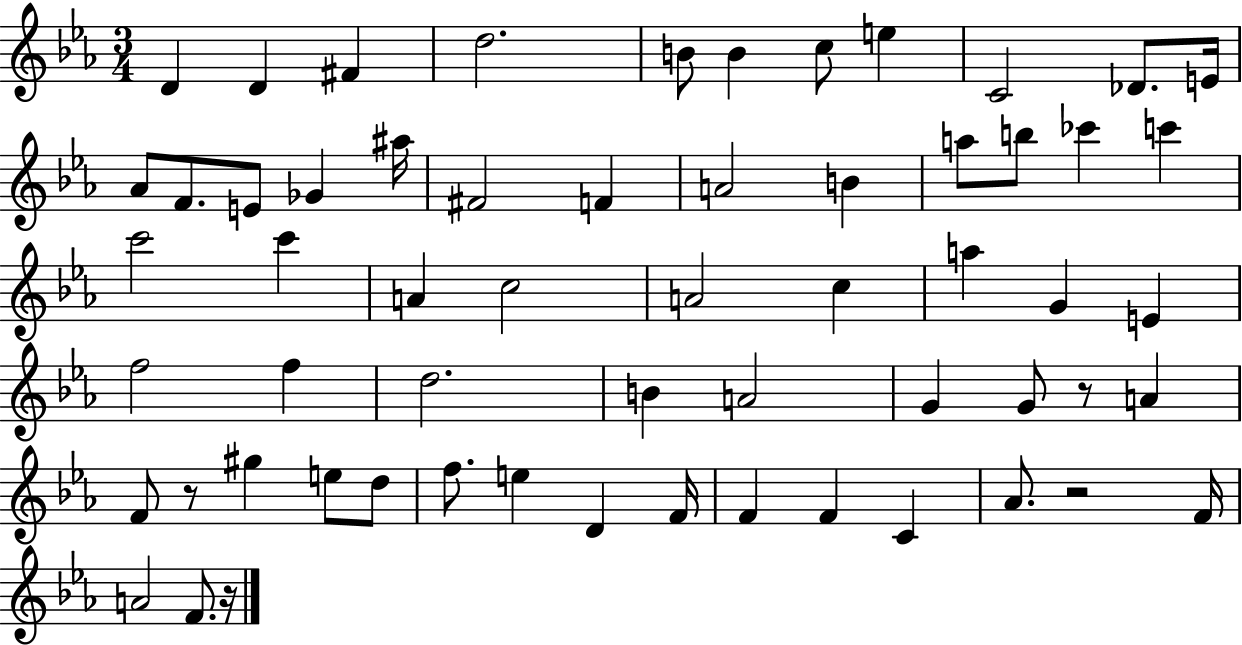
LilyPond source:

{
  \clef treble
  \numericTimeSignature
  \time 3/4
  \key ees \major
  d'4 d'4 fis'4 | d''2. | b'8 b'4 c''8 e''4 | c'2 des'8. e'16 | \break aes'8 f'8. e'8 ges'4 ais''16 | fis'2 f'4 | a'2 b'4 | a''8 b''8 ces'''4 c'''4 | \break c'''2 c'''4 | a'4 c''2 | a'2 c''4 | a''4 g'4 e'4 | \break f''2 f''4 | d''2. | b'4 a'2 | g'4 g'8 r8 a'4 | \break f'8 r8 gis''4 e''8 d''8 | f''8. e''4 d'4 f'16 | f'4 f'4 c'4 | aes'8. r2 f'16 | \break a'2 f'8. r16 | \bar "|."
}